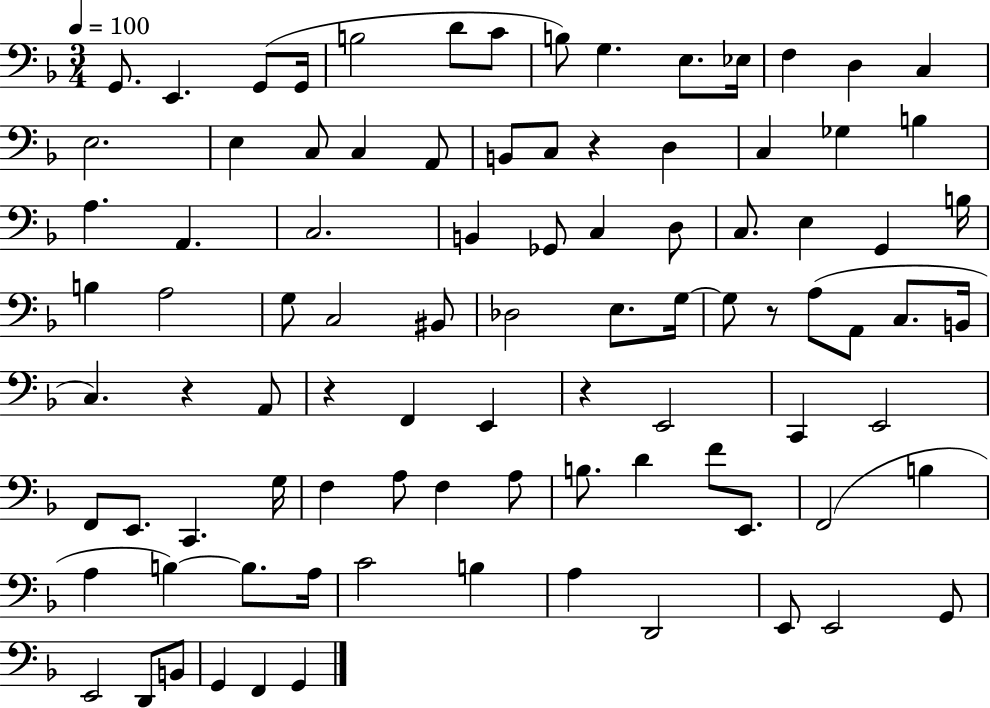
{
  \clef bass
  \numericTimeSignature
  \time 3/4
  \key f \major
  \tempo 4 = 100
  g,8. e,4. g,8( g,16 | b2 d'8 c'8 | b8) g4. e8. ees16 | f4 d4 c4 | \break e2. | e4 c8 c4 a,8 | b,8 c8 r4 d4 | c4 ges4 b4 | \break a4. a,4. | c2. | b,4 ges,8 c4 d8 | c8. e4 g,4 b16 | \break b4 a2 | g8 c2 bis,8 | des2 e8. g16~ | g8 r8 a8( a,8 c8. b,16 | \break c4.) r4 a,8 | r4 f,4 e,4 | r4 e,2 | c,4 e,2 | \break f,8 e,8. c,4. g16 | f4 a8 f4 a8 | b8. d'4 f'8 e,8. | f,2( b4 | \break a4 b4~) b8. a16 | c'2 b4 | a4 d,2 | e,8 e,2 g,8 | \break e,2 d,8 b,8 | g,4 f,4 g,4 | \bar "|."
}